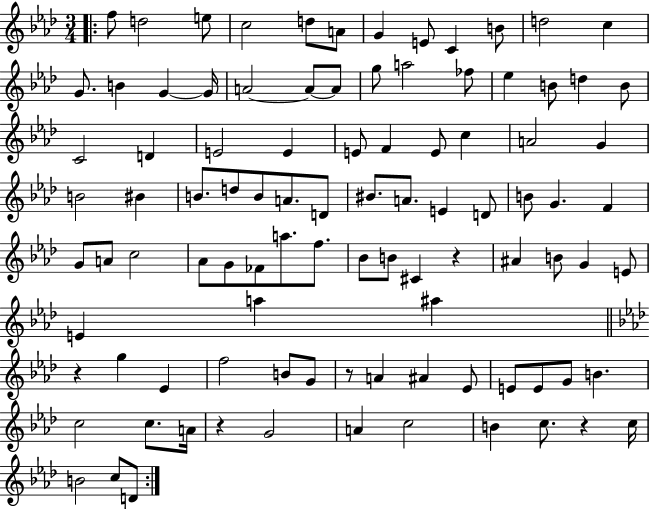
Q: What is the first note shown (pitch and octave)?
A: F5